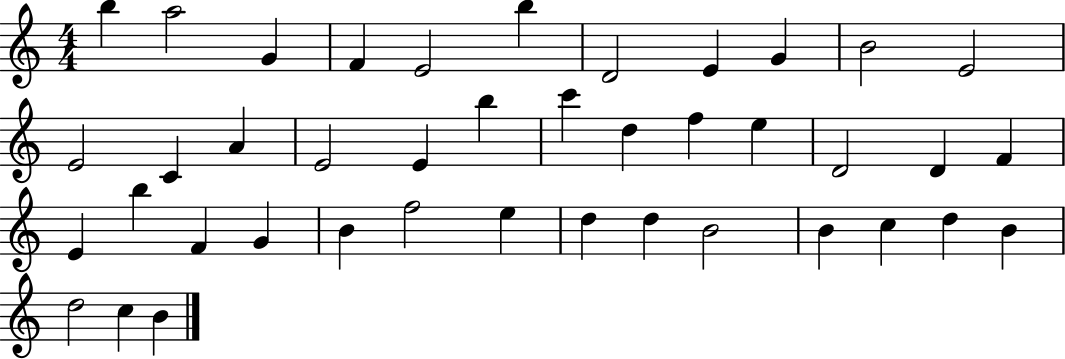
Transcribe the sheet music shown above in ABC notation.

X:1
T:
M:4/4
L:1/8
K:C
b2 a4 G2 | F2 E4 b2 | D4 E2 G2 | B4 E4 |
E4 C2 A2 | E4 E2 b2 | c'2 d2 f2 e2 | D4 D2 F2 |
E2 b2 F2 G2 | B2 f4 e2 | d2 d2 B4 | B2 c2 d2 B2 |
d4 c2 B2 |]